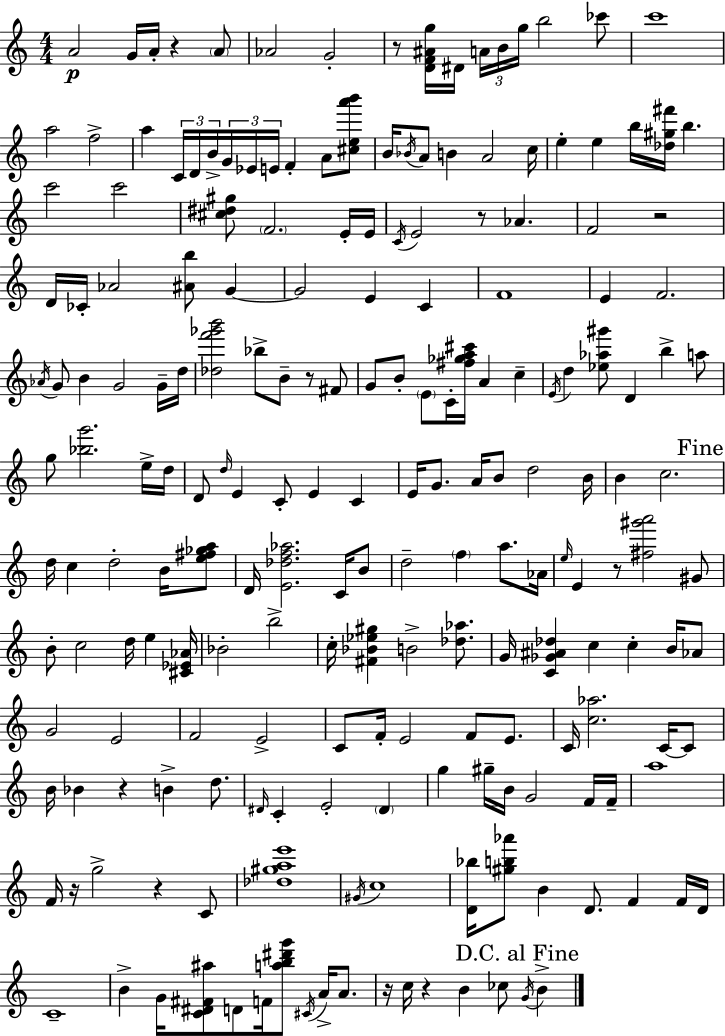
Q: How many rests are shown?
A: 11